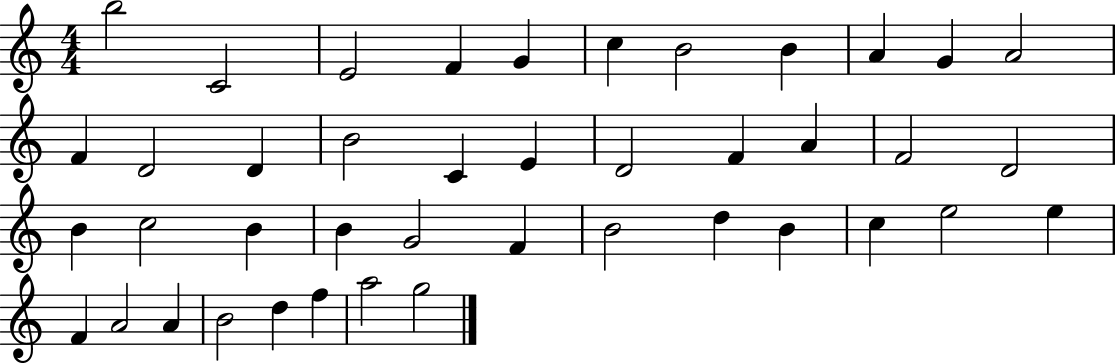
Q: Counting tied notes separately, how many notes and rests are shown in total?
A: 42